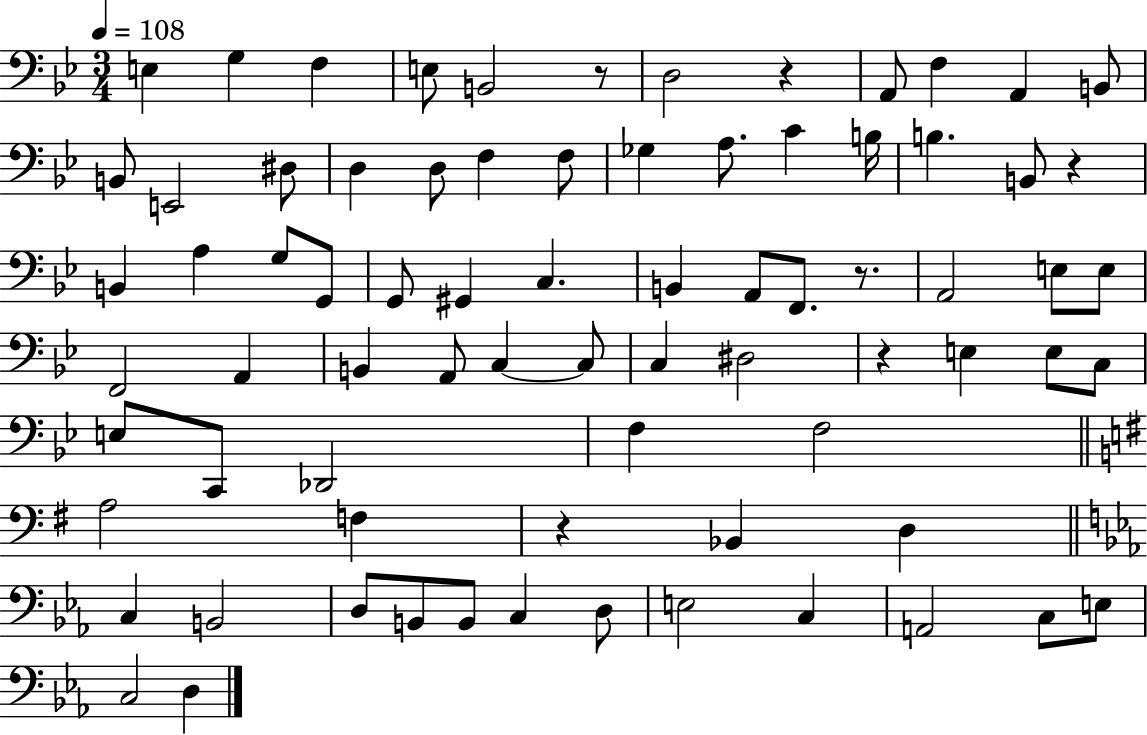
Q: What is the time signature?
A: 3/4